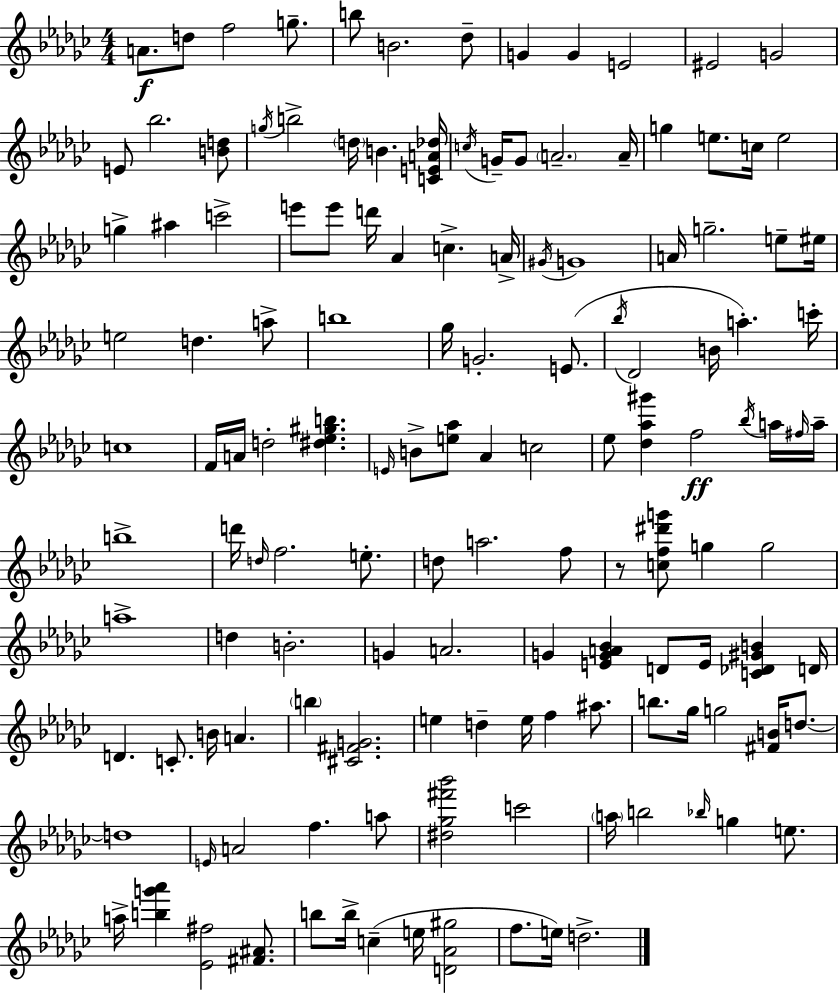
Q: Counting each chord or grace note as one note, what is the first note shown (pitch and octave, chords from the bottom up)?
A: A4